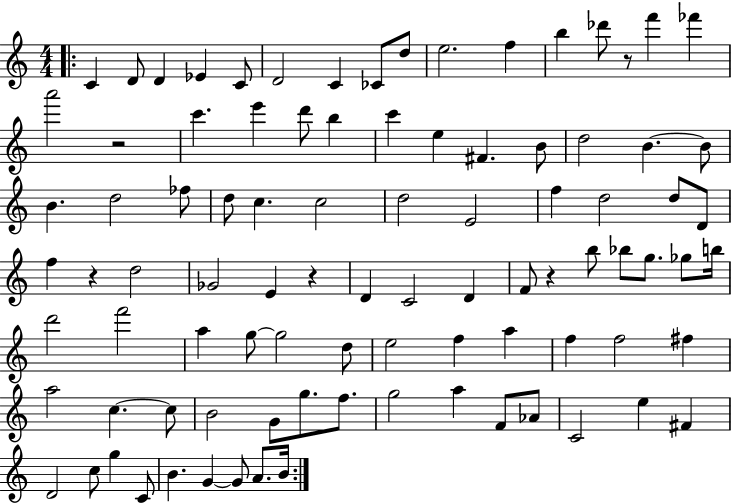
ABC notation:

X:1
T:
M:4/4
L:1/8
K:C
|: C2 D D2 _E2 C | D4 C2 _C d | e6 f2 | b2 _d' z f'2 _f'2 |
a'4 z4 | c'3 e'2 d' b2 | c'2 e2 ^F3 B | d4 B3- B |
B3 d4 _f | d c3 c4 | d4 E4 | f2 d4 d D |
f2 z2 d4 | _G4 E2 z2 | D2 C4 D2 | F z2 b _b g3/2 _g =b/2 |
d'4 f'4 | a2 g- g4 d | e4 f2 a2 | f2 f4 ^f2 |
a4 c3- c | B4 G g3/2 f3/2 | g4 a2 F _A | C4 e2 ^F2 |
D4 c g2 C | B3 G2- G A3/2 B/2 :|